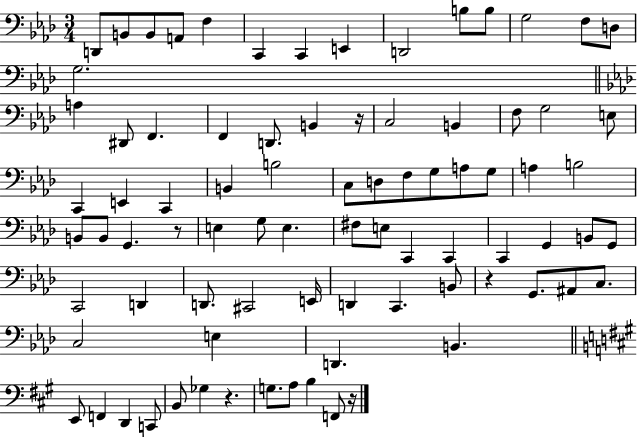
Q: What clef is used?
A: bass